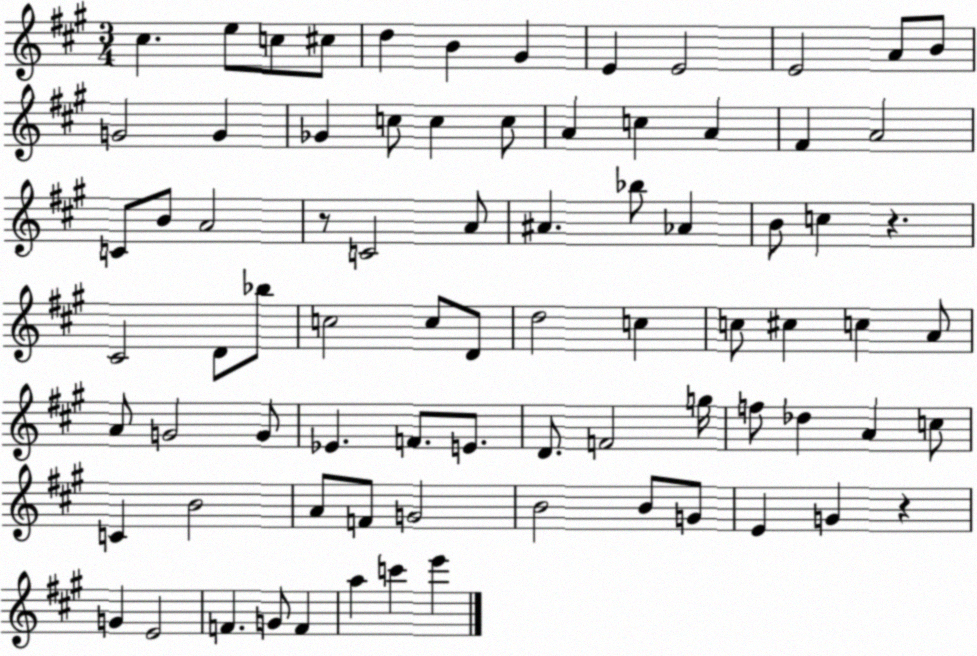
X:1
T:
M:3/4
L:1/8
K:A
c3 e =c ^c | d2 B2 G2 | E2 E4 | E4 A B |
=G4 =G2 | _G2 =c =c2 =c | A2 =c2 A2 | F2 A4 |
=C B A4 | z =C4 A | ^A3 _b _A2 | B =c2 z3 |
C4 D _b | =c4 =c D | d4 =c2 | =c ^c2 =c2 A |
A =G4 =G | _E3 =F3/2 =E3/2 | D3/2 =F4 =g/2 | =f _d2 A2 =c |
=C2 B4 | A =F =G4 | B4 B =G | E2 =G2 z2 |
=G2 E4 | =F3 =G =F2 | a2 =c'2 e'2 |]